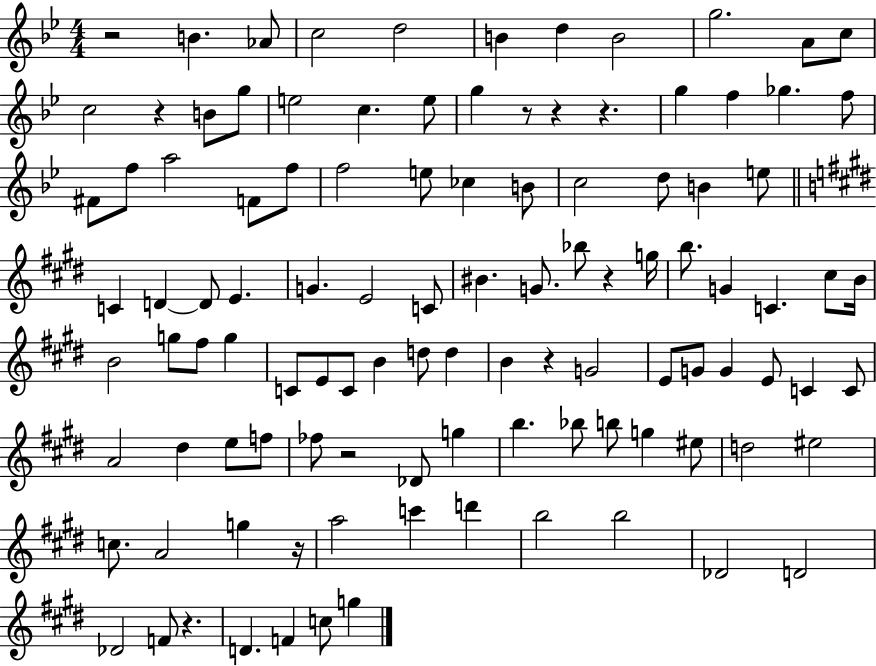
X:1
T:
M:4/4
L:1/8
K:Bb
z4 =B3 _A | c4 d4 | =B2 d2 =B4 | g6 A c |
c4 z2 =B g | =e4 c3 =e | g2 z z2 z3 | g2 f2 _g3 f |
^F =f a4 =F =f | f4 =e _c2 =B | c4 d =B2 =e ||
K:E
=C2 =D2- =D E3 | =G3 E4 =C | ^B3 =G3/2 _b z2 =g/2 | b3/2 =G2 =C3 ^c B/2 |
B4 =g f =g2 | =C E =C B2 =d =d2 | B2 z2 =G4 | E =G =G2 E =C2 =C |
A4 d2 e =f | _f z4 _D =g2 | b3 _b =b =g2 ^e | =d4 ^e4 |
=c3/2 A4 =g2 z/2 | a4 =c'2 =d'2 | b4 b4 | _D4 =D4 |
_D4 =F z3 | =D3 =F2 =c =g2 |]